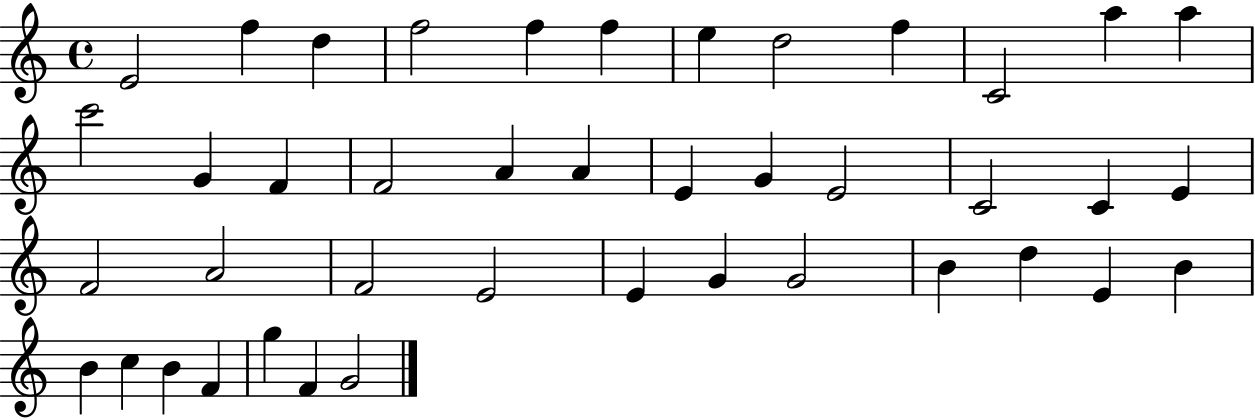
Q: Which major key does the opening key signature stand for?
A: C major